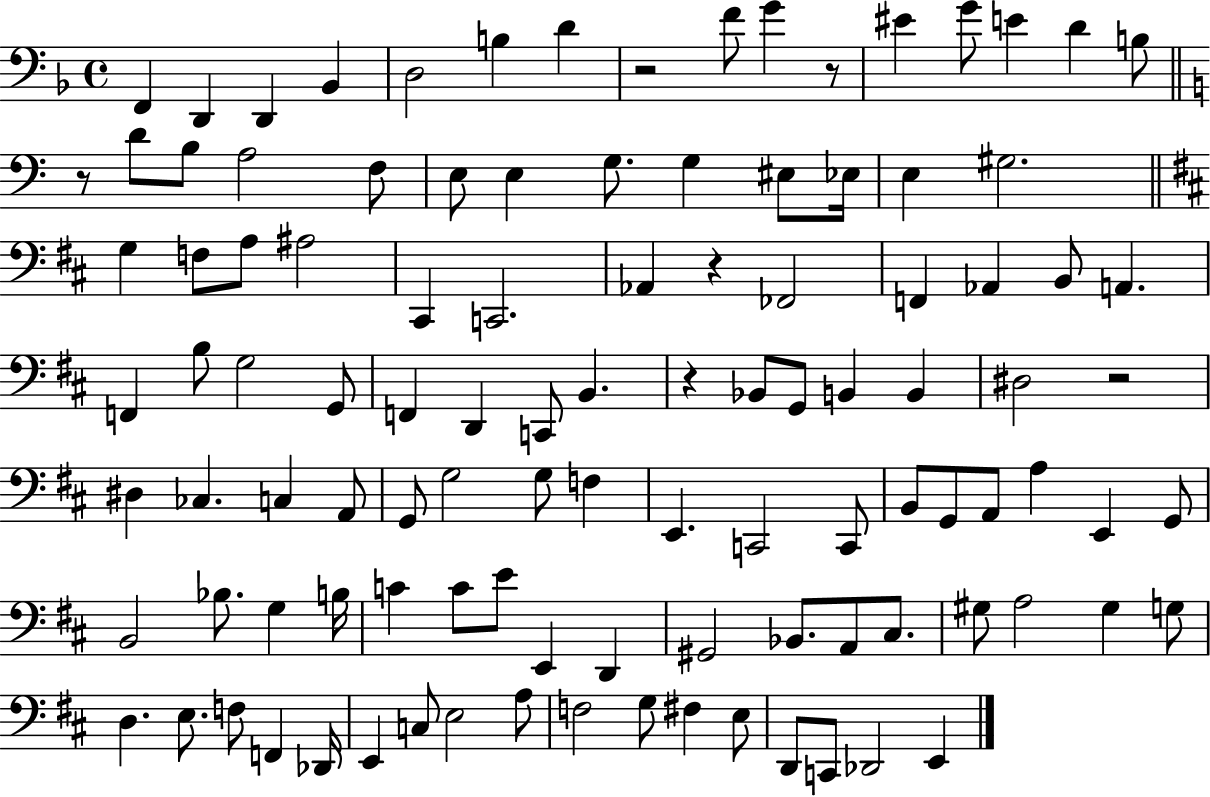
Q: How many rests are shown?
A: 6